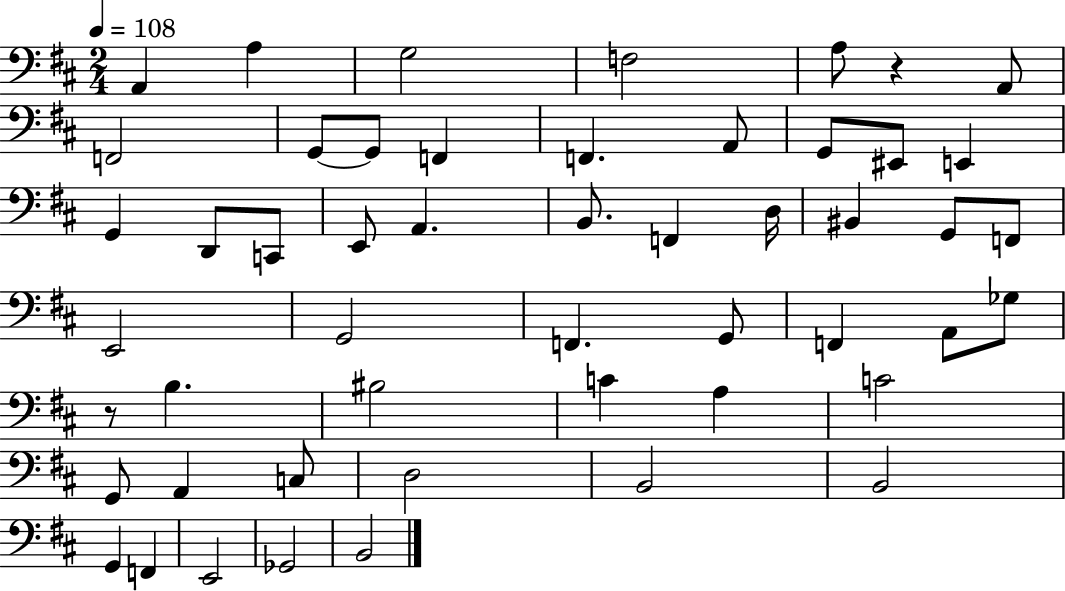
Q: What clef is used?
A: bass